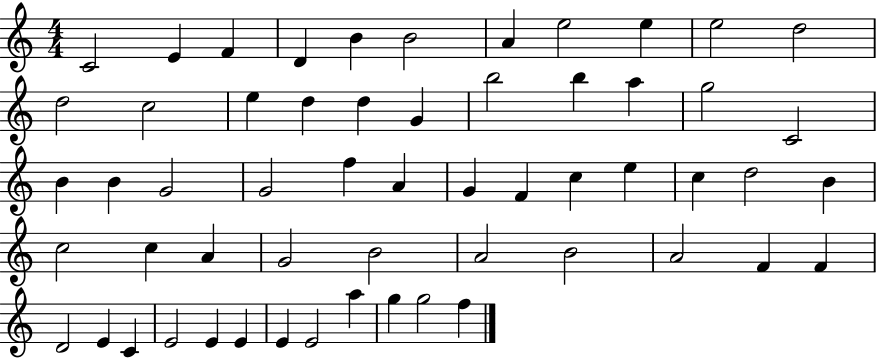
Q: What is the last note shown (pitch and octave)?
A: F5